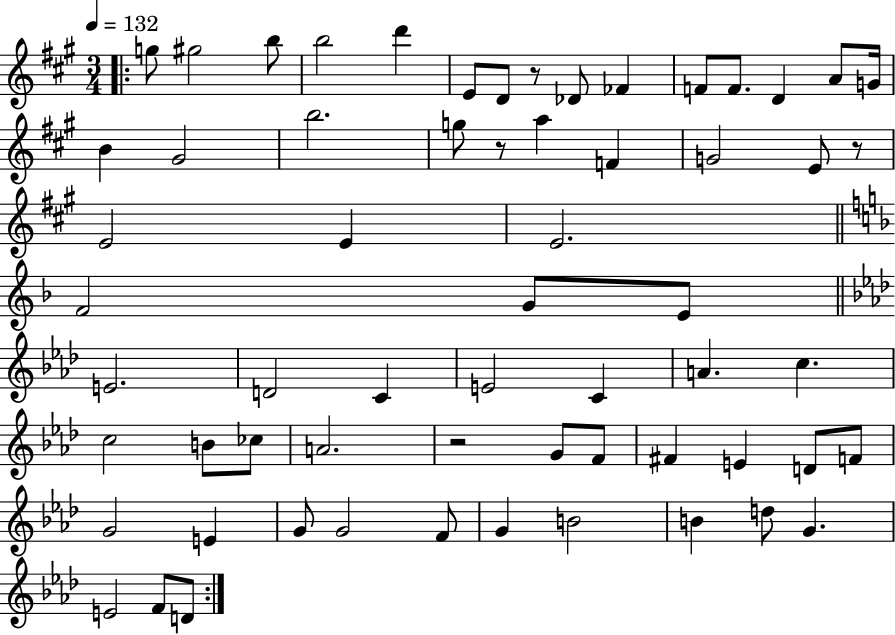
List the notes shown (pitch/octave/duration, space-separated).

G5/e G#5/h B5/e B5/h D6/q E4/e D4/e R/e Db4/e Fb4/q F4/e F4/e. D4/q A4/e G4/s B4/q G#4/h B5/h. G5/e R/e A5/q F4/q G4/h E4/e R/e E4/h E4/q E4/h. F4/h G4/e E4/e E4/h. D4/h C4/q E4/h C4/q A4/q. C5/q. C5/h B4/e Cb5/e A4/h. R/h G4/e F4/e F#4/q E4/q D4/e F4/e G4/h E4/q G4/e G4/h F4/e G4/q B4/h B4/q D5/e G4/q. E4/h F4/e D4/e